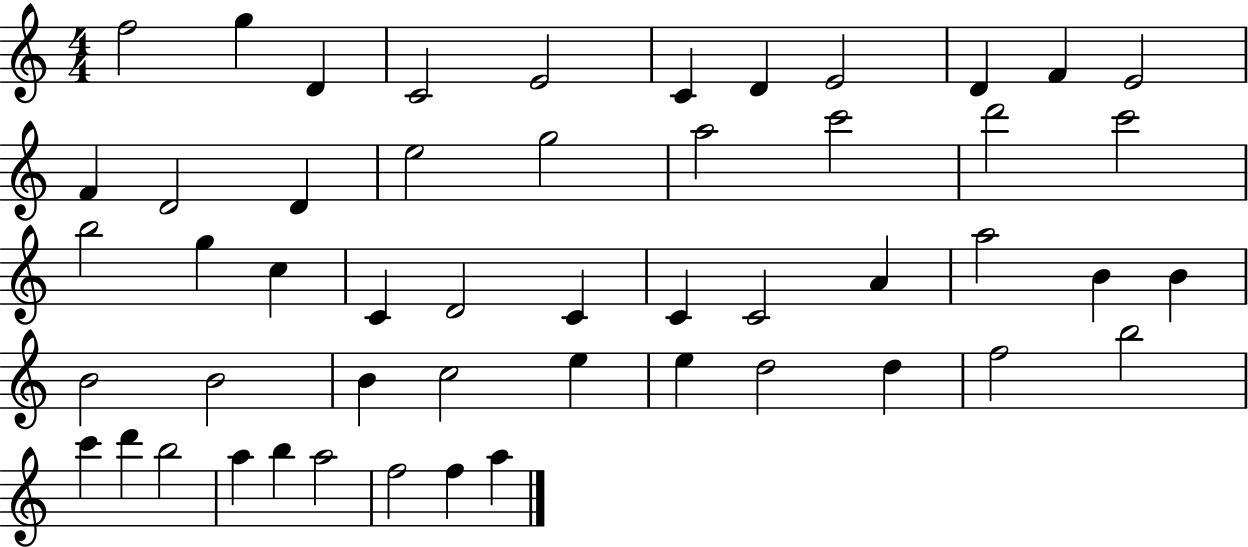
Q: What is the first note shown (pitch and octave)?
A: F5